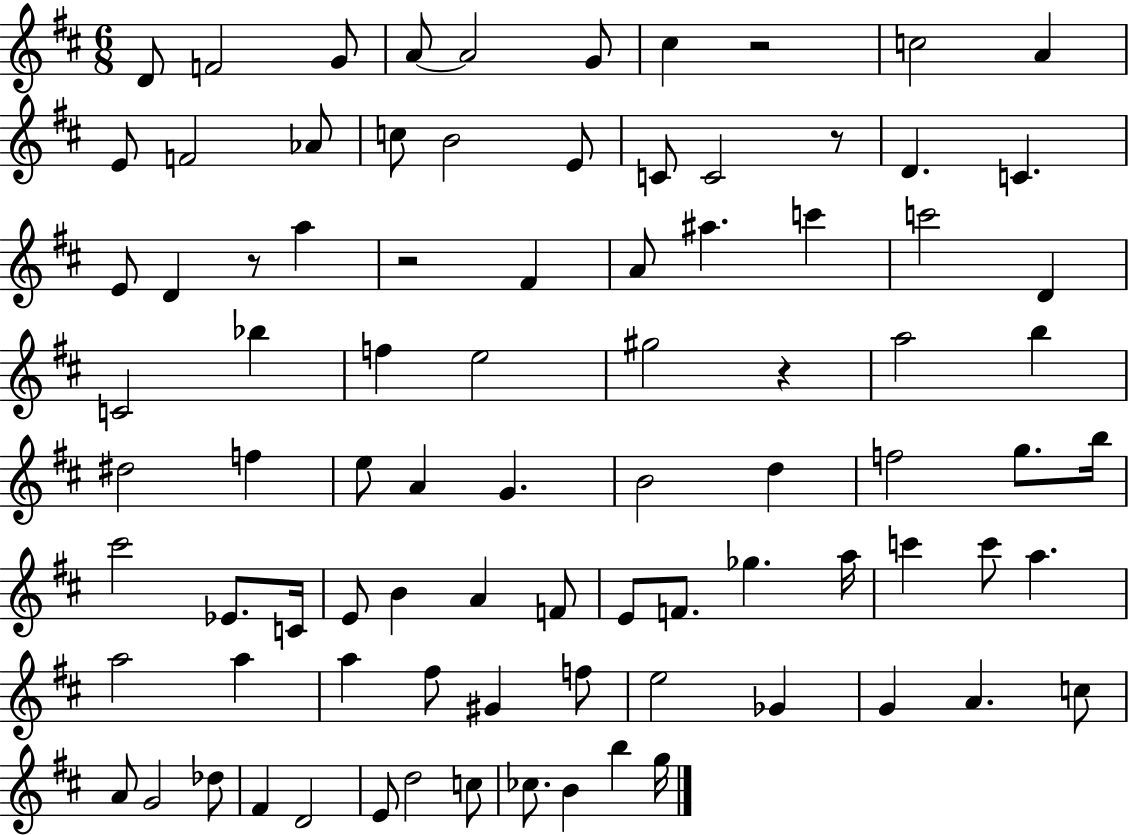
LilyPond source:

{
  \clef treble
  \numericTimeSignature
  \time 6/8
  \key d \major
  d'8 f'2 g'8 | a'8~ a'2 g'8 | cis''4 r2 | c''2 a'4 | \break e'8 f'2 aes'8 | c''8 b'2 e'8 | c'8 c'2 r8 | d'4. c'4. | \break e'8 d'4 r8 a''4 | r2 fis'4 | a'8 ais''4. c'''4 | c'''2 d'4 | \break c'2 bes''4 | f''4 e''2 | gis''2 r4 | a''2 b''4 | \break dis''2 f''4 | e''8 a'4 g'4. | b'2 d''4 | f''2 g''8. b''16 | \break cis'''2 ees'8. c'16 | e'8 b'4 a'4 f'8 | e'8 f'8. ges''4. a''16 | c'''4 c'''8 a''4. | \break a''2 a''4 | a''4 fis''8 gis'4 f''8 | e''2 ges'4 | g'4 a'4. c''8 | \break a'8 g'2 des''8 | fis'4 d'2 | e'8 d''2 c''8 | ces''8. b'4 b''4 g''16 | \break \bar "|."
}